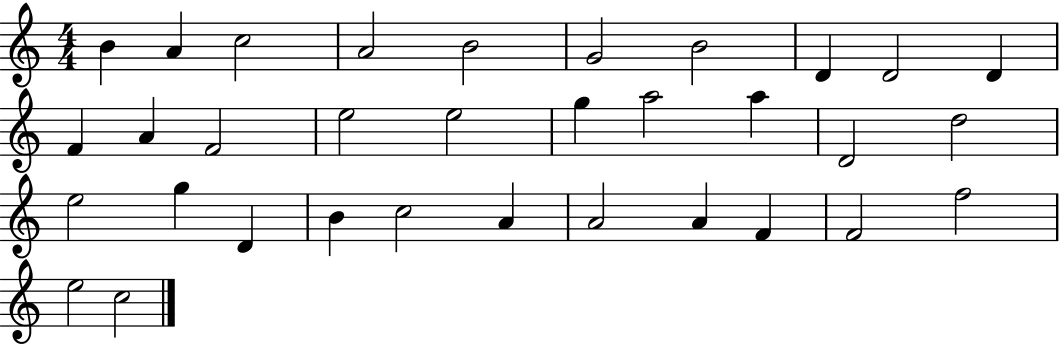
B4/q A4/q C5/h A4/h B4/h G4/h B4/h D4/q D4/h D4/q F4/q A4/q F4/h E5/h E5/h G5/q A5/h A5/q D4/h D5/h E5/h G5/q D4/q B4/q C5/h A4/q A4/h A4/q F4/q F4/h F5/h E5/h C5/h